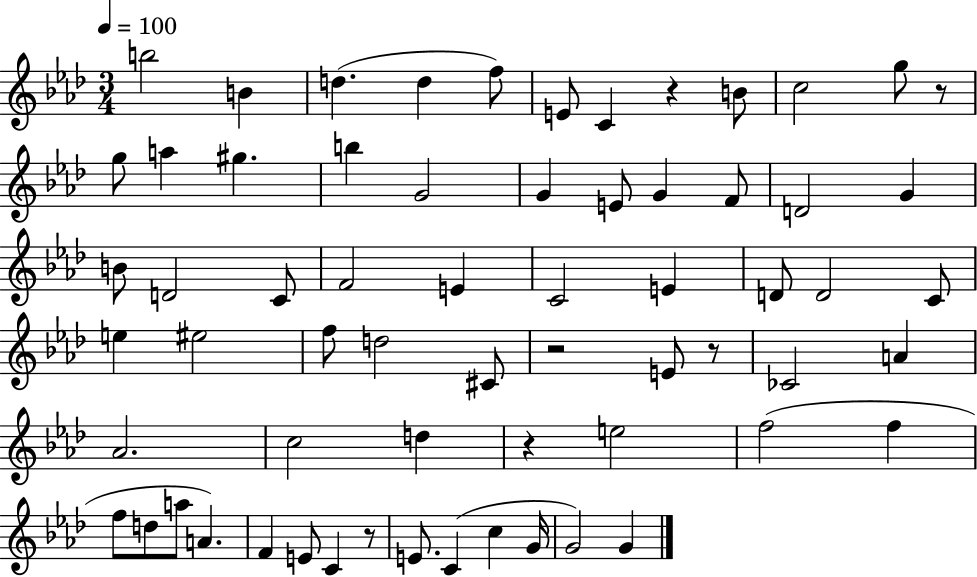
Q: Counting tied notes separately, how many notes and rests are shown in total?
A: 64